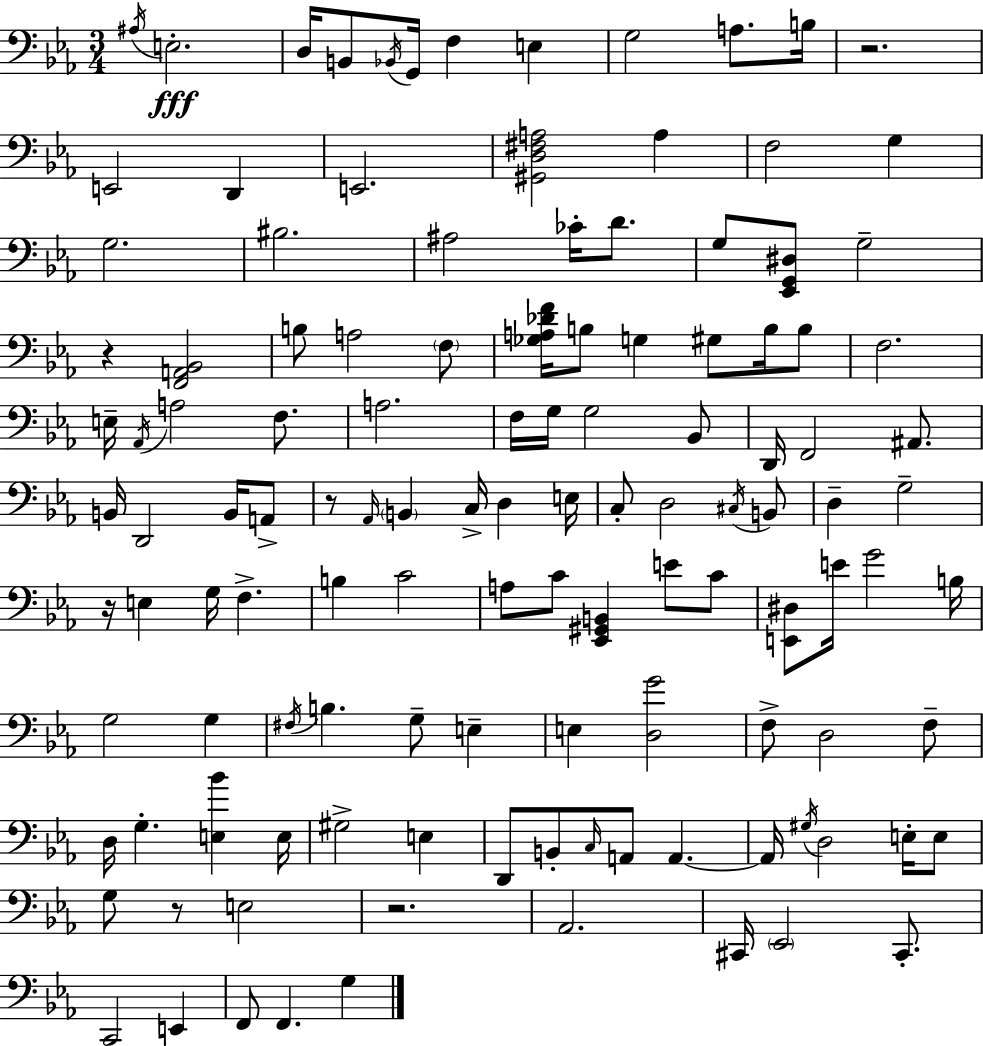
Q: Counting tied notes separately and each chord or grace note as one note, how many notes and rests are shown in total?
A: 122